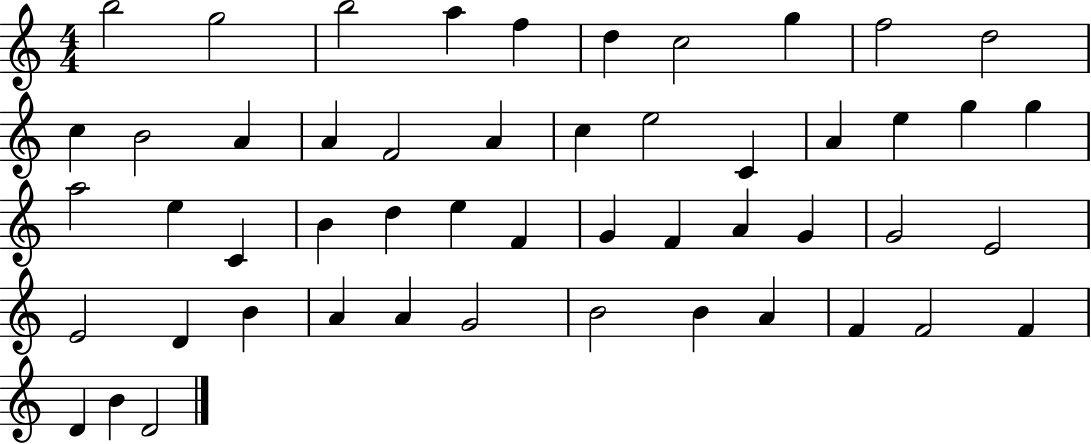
{
  \clef treble
  \numericTimeSignature
  \time 4/4
  \key c \major
  b''2 g''2 | b''2 a''4 f''4 | d''4 c''2 g''4 | f''2 d''2 | \break c''4 b'2 a'4 | a'4 f'2 a'4 | c''4 e''2 c'4 | a'4 e''4 g''4 g''4 | \break a''2 e''4 c'4 | b'4 d''4 e''4 f'4 | g'4 f'4 a'4 g'4 | g'2 e'2 | \break e'2 d'4 b'4 | a'4 a'4 g'2 | b'2 b'4 a'4 | f'4 f'2 f'4 | \break d'4 b'4 d'2 | \bar "|."
}